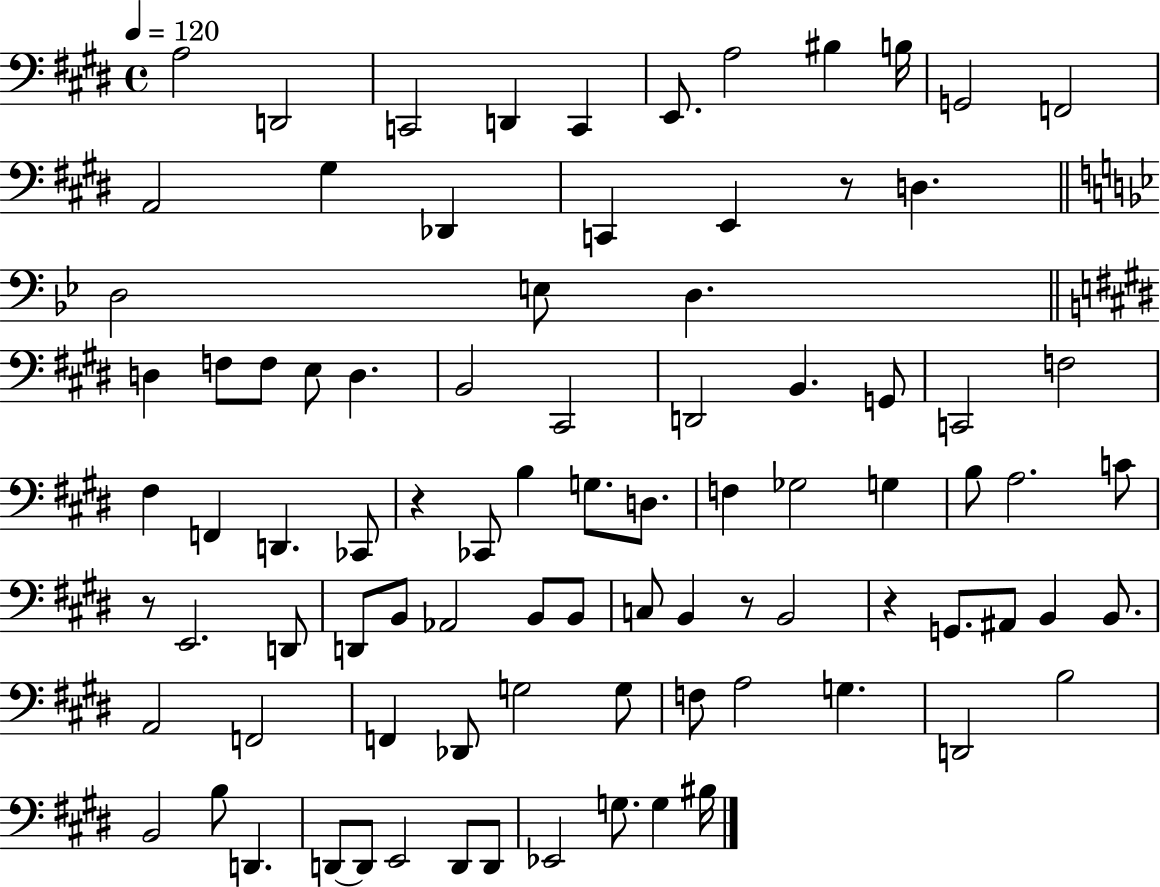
{
  \clef bass
  \time 4/4
  \defaultTimeSignature
  \key e \major
  \tempo 4 = 120
  a2 d,2 | c,2 d,4 c,4 | e,8. a2 bis4 b16 | g,2 f,2 | \break a,2 gis4 des,4 | c,4 e,4 r8 d4. | \bar "||" \break \key g \minor d2 e8 d4. | \bar "||" \break \key e \major d4 f8 f8 e8 d4. | b,2 cis,2 | d,2 b,4. g,8 | c,2 f2 | \break fis4 f,4 d,4. ces,8 | r4 ces,8 b4 g8. d8. | f4 ges2 g4 | b8 a2. c'8 | \break r8 e,2. d,8 | d,8 b,8 aes,2 b,8 b,8 | c8 b,4 r8 b,2 | r4 g,8. ais,8 b,4 b,8. | \break a,2 f,2 | f,4 des,8 g2 g8 | f8 a2 g4. | d,2 b2 | \break b,2 b8 d,4. | d,8~ d,8 e,2 d,8 d,8 | ees,2 g8. g4 bis16 | \bar "|."
}